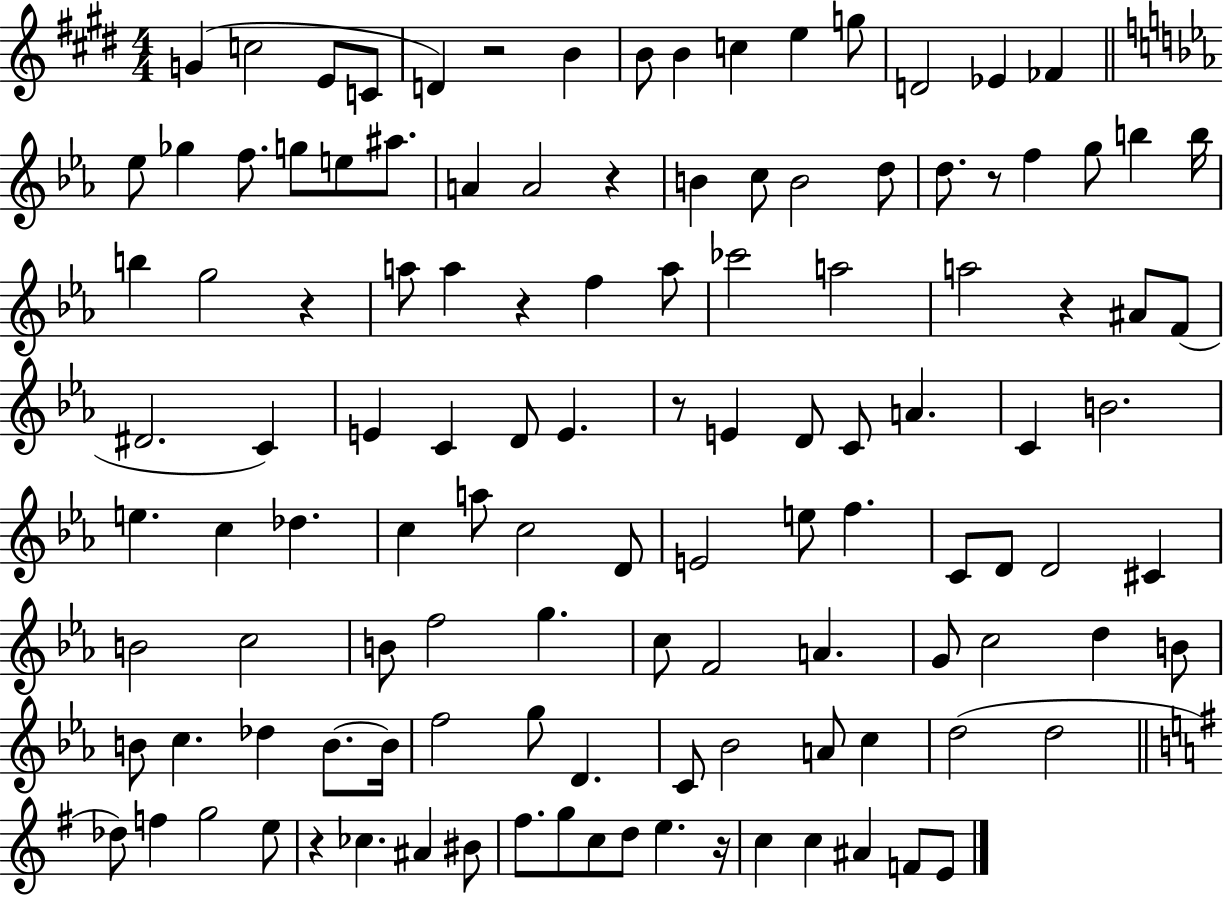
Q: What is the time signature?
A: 4/4